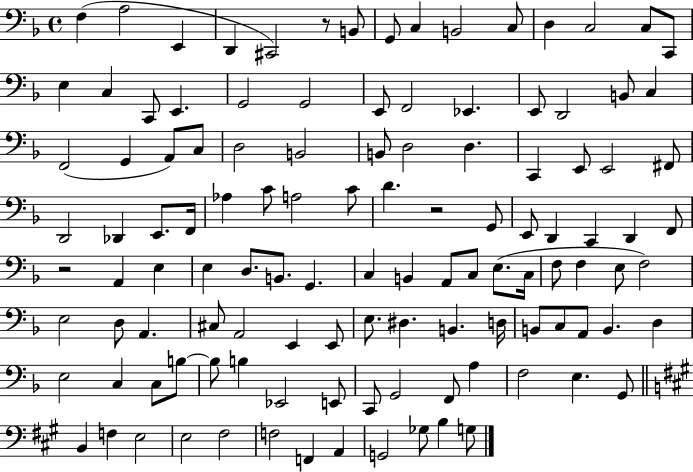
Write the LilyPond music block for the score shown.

{
  \clef bass
  \time 4/4
  \defaultTimeSignature
  \key f \major
  f4( a2 e,4 | d,4 cis,2) r8 b,8 | g,8 c4 b,2 c8 | d4 c2 c8 c,8 | \break e4 c4 c,8 e,4. | g,2 g,2 | e,8 f,2 ees,4. | e,8 d,2 b,8 c4 | \break f,2( g,4 a,8) c8 | d2 b,2 | b,8 d2 d4. | c,4 e,8 e,2 fis,8 | \break d,2 des,4 e,8. f,16 | aes4 c'8 a2 c'8 | d'4. r2 g,8 | e,8 d,4 c,4 d,4 f,8 | \break r2 a,4 e4 | e4 d8. b,8. g,4. | c4 b,4 a,8 c8 e8.( c16 | f8 f4 e8 f2) | \break e2 d8 a,4. | cis8 a,2 e,4 e,8 | e8. dis4. b,4. d16 | b,8 c8 a,8 b,4. d4 | \break e2 c4 c8 b8~ | b8 b4 ees,2 e,8 | c,8 g,2 f,8 a4 | f2 e4. g,8 | \break \bar "||" \break \key a \major b,4 f4 e2 | e2 fis2 | f2 f,4 a,4 | g,2 ges8 b4 g8 | \break \bar "|."
}